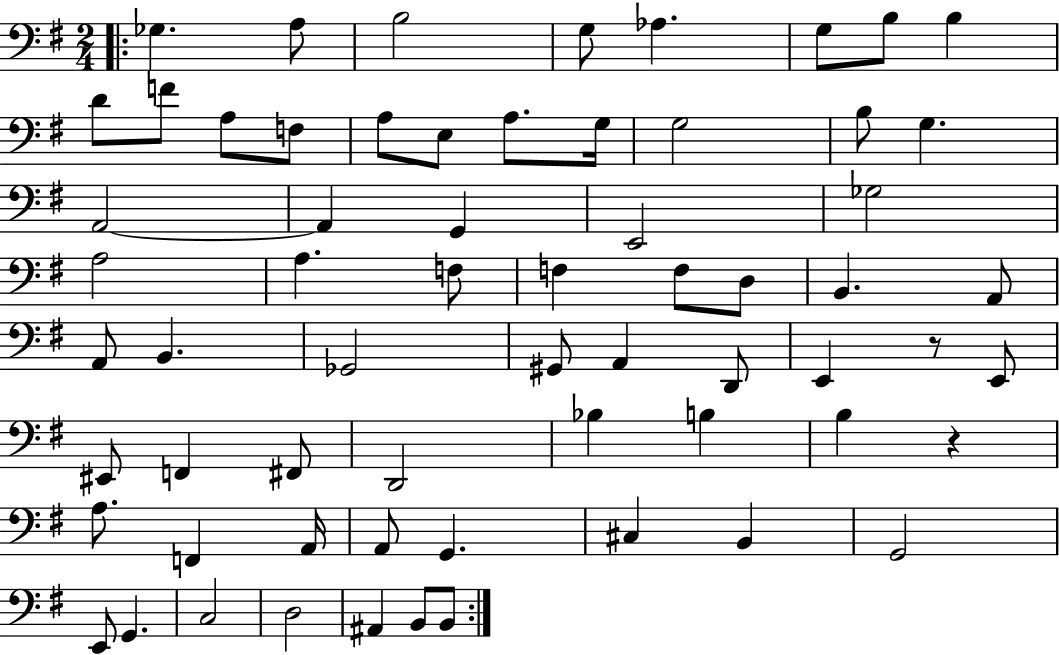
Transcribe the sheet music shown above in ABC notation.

X:1
T:
M:2/4
L:1/8
K:G clef=bass
|: _G,3 A, | B,4 | G, _A,3 | G, B, B,2 |
D =F A, =F, | A, E, A,3/2 G,/2 | G,4 | B, G,3 |
A,,4- | A,,2 G,,2 | E,,4 | _G,4 |
A,4 | A,3 =F, | =F,2 =F, D, | B,,3 A,, |
A,, B,,3 | _G,,4 | ^G,, A,,2 D,, | E,,2 z E,, |
^E,, =F,,2 ^F,, | D,,4 | _B,2 =B,2 | B,2 z2 |
A,3/2 =F,,2 A,,/2 | A,, G,,3 | ^C,2 B,,2 | G,,4 |
E,, G,,3 | C,4 | D,4 | ^A,,2 B,, B,, :|